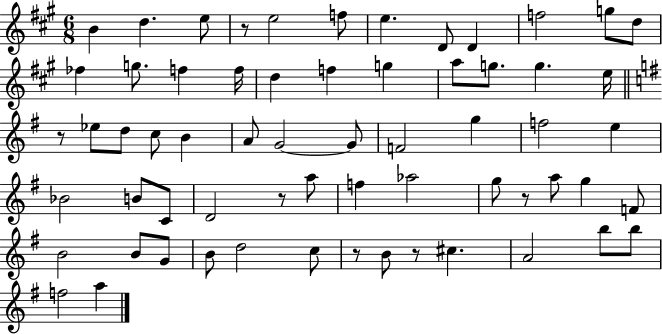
{
  \clef treble
  \numericTimeSignature
  \time 6/8
  \key a \major
  b'4 d''4. e''8 | r8 e''2 f''8 | e''4. d'8 d'4 | f''2 g''8 d''8 | \break fes''4 g''8. f''4 f''16 | d''4 f''4 g''4 | a''8 g''8. g''4. e''16 | \bar "||" \break \key g \major r8 ees''8 d''8 c''8 b'4 | a'8 g'2~ g'8 | f'2 g''4 | f''2 e''4 | \break bes'2 b'8 c'8 | d'2 r8 a''8 | f''4 aes''2 | g''8 r8 a''8 g''4 f'8 | \break b'2 b'8 g'8 | b'8 d''2 c''8 | r8 b'8 r8 cis''4. | a'2 b''8 b''8 | \break f''2 a''4 | \bar "|."
}